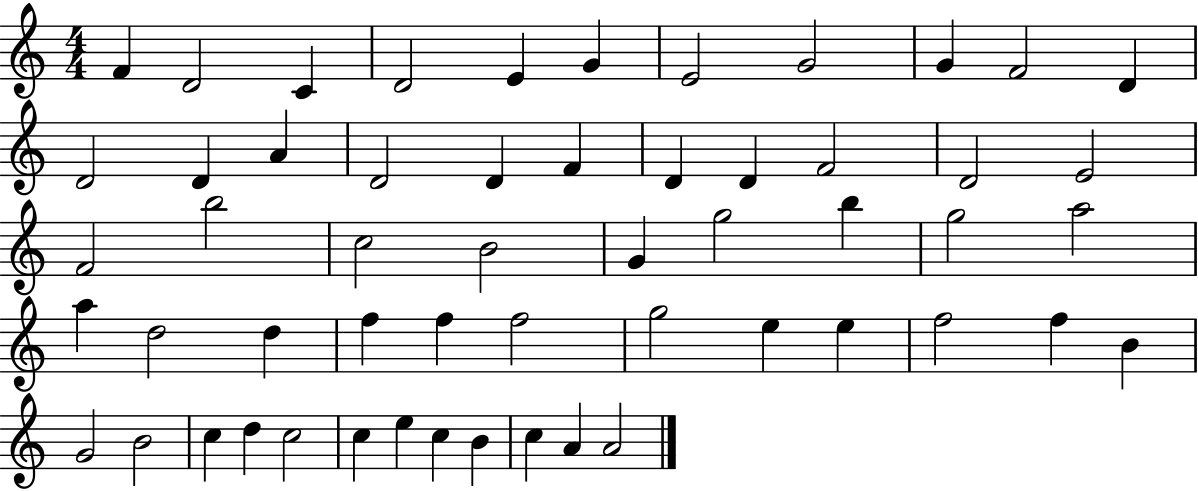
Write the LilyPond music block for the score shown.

{
  \clef treble
  \numericTimeSignature
  \time 4/4
  \key c \major
  f'4 d'2 c'4 | d'2 e'4 g'4 | e'2 g'2 | g'4 f'2 d'4 | \break d'2 d'4 a'4 | d'2 d'4 f'4 | d'4 d'4 f'2 | d'2 e'2 | \break f'2 b''2 | c''2 b'2 | g'4 g''2 b''4 | g''2 a''2 | \break a''4 d''2 d''4 | f''4 f''4 f''2 | g''2 e''4 e''4 | f''2 f''4 b'4 | \break g'2 b'2 | c''4 d''4 c''2 | c''4 e''4 c''4 b'4 | c''4 a'4 a'2 | \break \bar "|."
}